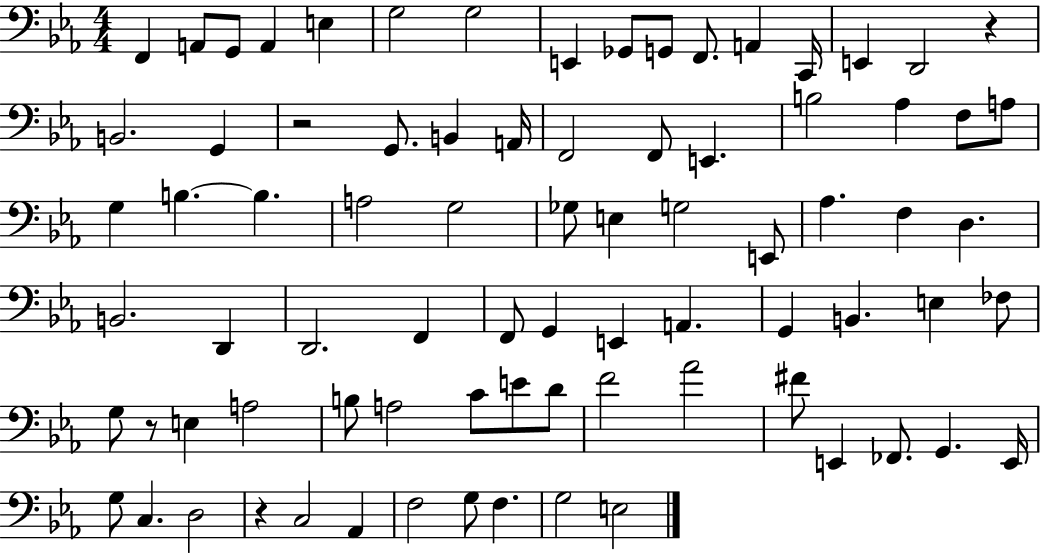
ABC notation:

X:1
T:
M:4/4
L:1/8
K:Eb clef=bass
F,,2 =A,, G,, =A,,2 =E,2 | G,4 G,4 | =E,,2 _G,, =G,, F,,3/2 =A,,2 C,,/2 | =E,,2 D,,4 z2 |
=B,,6 G,,2 | z4 G,,3/2 =B,,2 =A,,/2 | F,,4 F,, =E,,3 | =B,4 A,2 F, =A, |
G,2 =B,3- =B,3 | =A,4 G,4 | _G, =E,2 =G,4 =E,, | A,3 F,2 D,3 |
=B,,6 D,,2 | D,,6 F,,2 | F,, G,,2 =E,,2 =A,,3 | G,,2 =B,,3 =E,2 _F, |
G, z =E,2 =A,4 | =B, =A,4 C =E D | F4 A4 | ^F =E,,2 _F,,3/2 G,,3 =E,,/2 |
G, C,3 D,4 | z2 C,4 A,,2 | F,4 G, F,3 | G,4 =E,4 |]